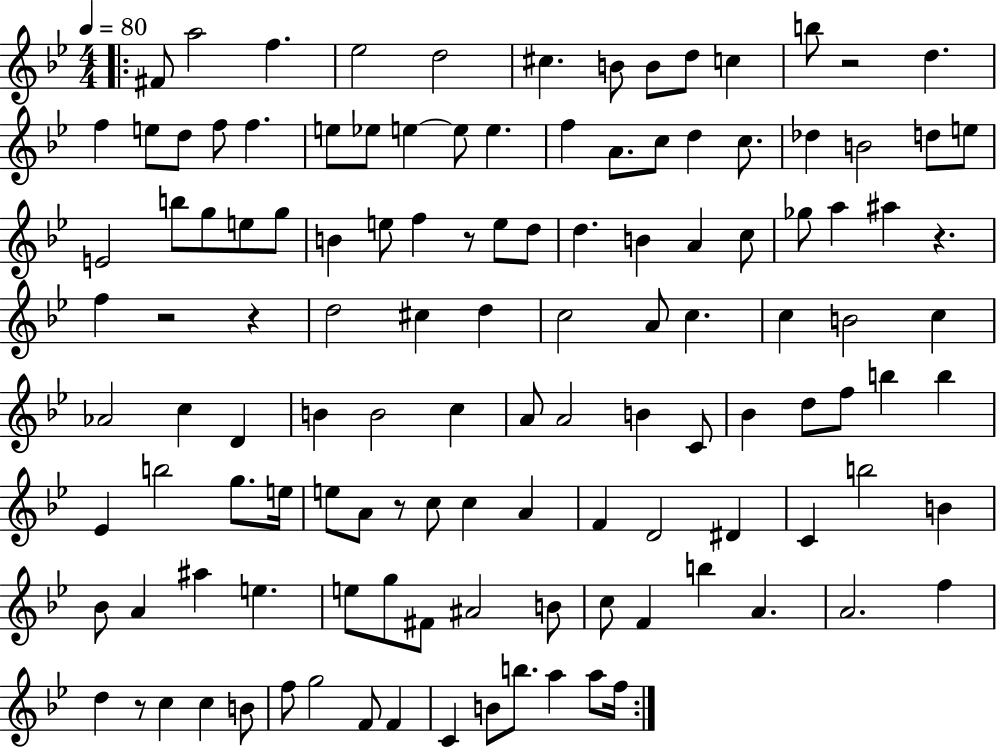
X:1
T:
M:4/4
L:1/8
Q:1/4=80
K:Bb
|: ^F a4 =f3 | e4 d4 | ^c3 =B =B d =c2 | =b z4 d3 |
f2 =e d f f3 | =e _e =e2- =e =e3 | f2 A3/2 c d2 c3/2 | _d2 =B4 =d =e |
=E4 =b g =e g | =B2 =e f2 z =e d | d3 =B2 A2 c | _g a2 ^a2 z3 |
f2 z4 z2 | d4 ^c2 d2 | c4 A c3 | c2 =B4 c2 |
_A4 c2 D2 | =B2 =B4 c2 | A A4 =B2 C | B2 d f =b2 =b2 |
E2 =b4 g3/2 =e/2 | =e A z c c2 A2 | F2 D4 ^D2 | C2 =b4 =B2 |
B A2 ^a2 =e3 | =e g ^F ^A4 =B | c F2 =b2 A3 | A6 f2 |
d2 z c2 c2 =B | f g4 F F2 | C2 =B =b3/2 a2 a f/2 :|